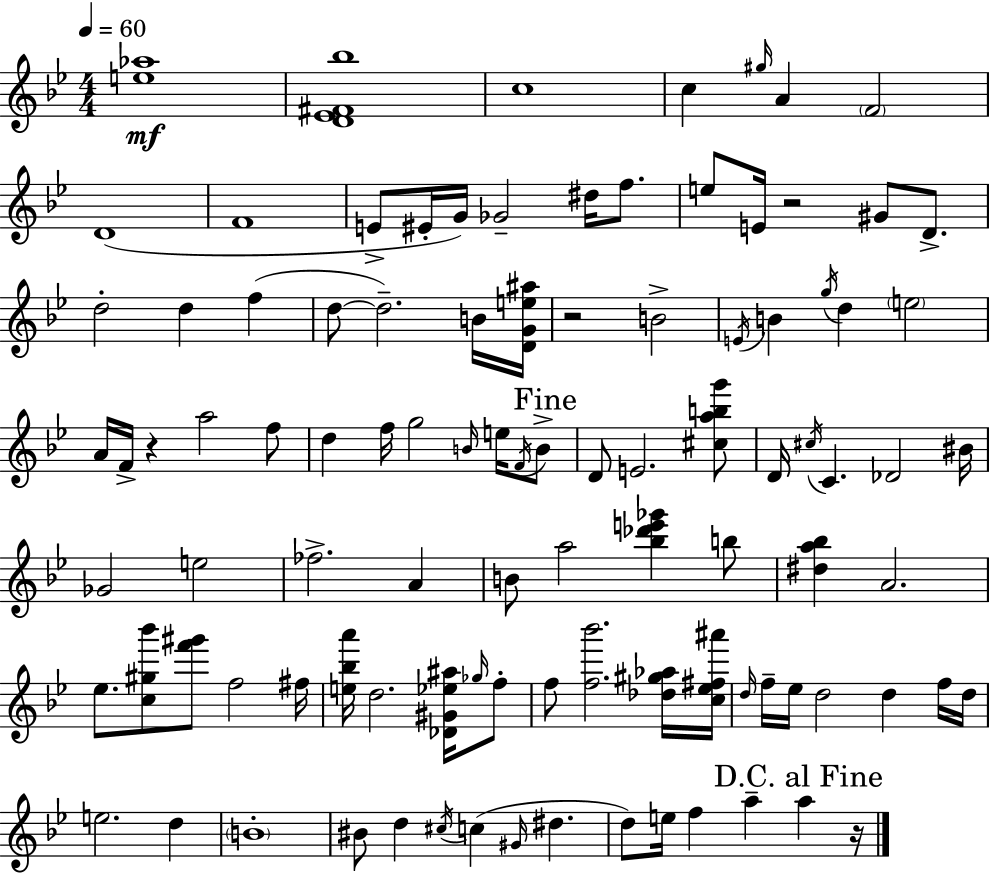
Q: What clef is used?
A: treble